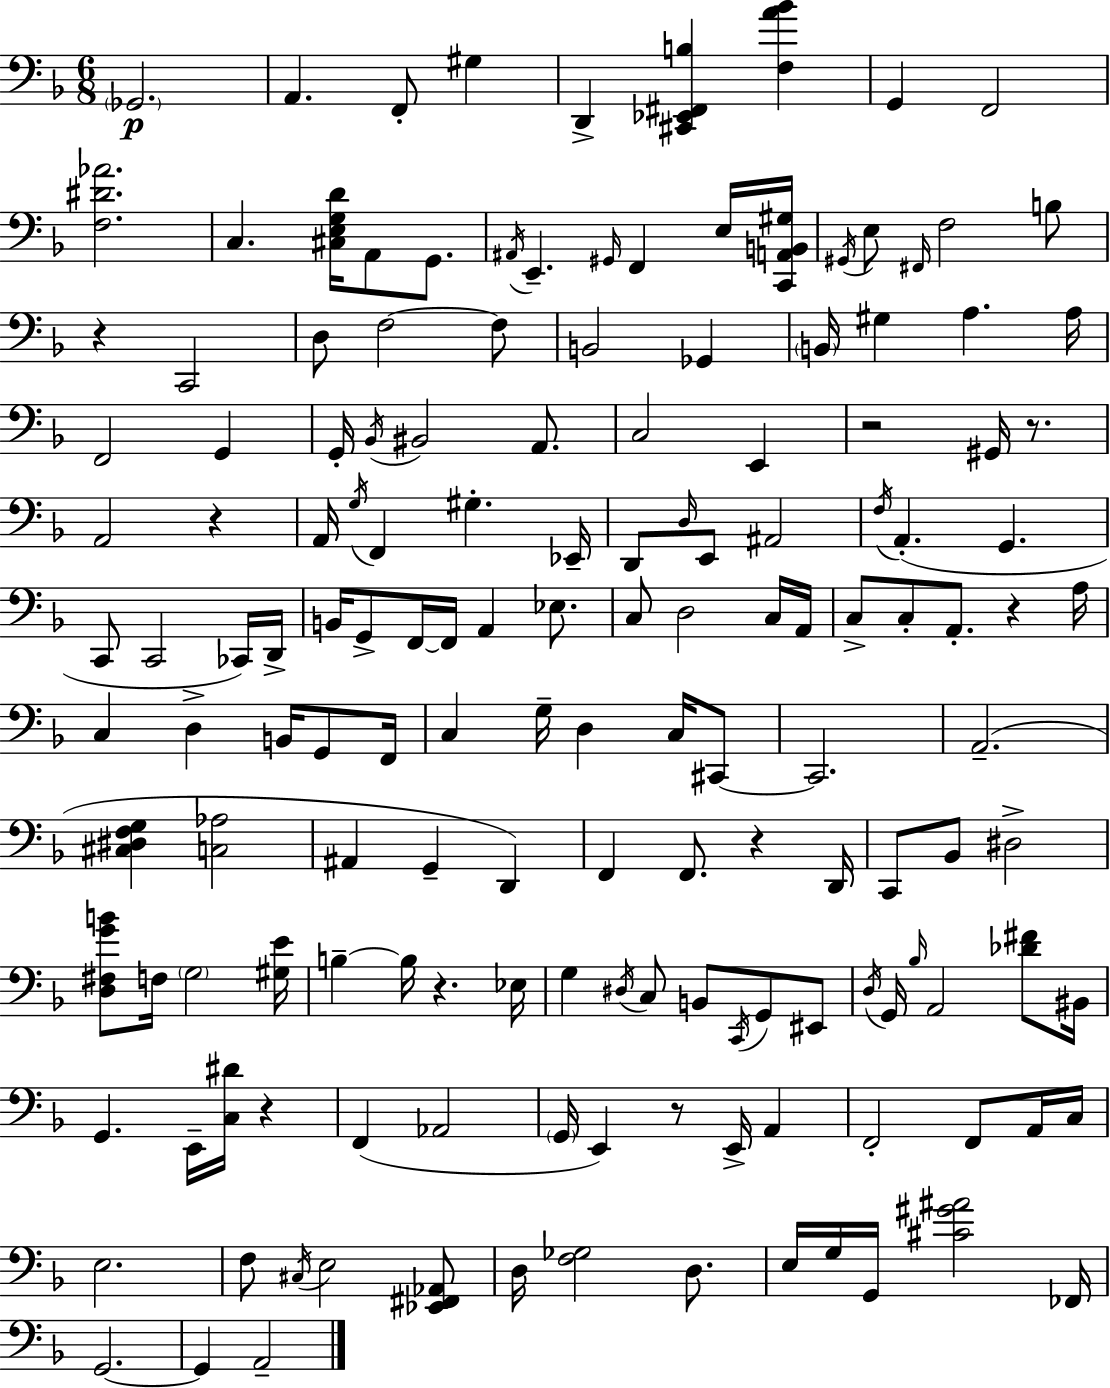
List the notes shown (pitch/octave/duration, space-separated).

Gb2/h. A2/q. F2/e G#3/q D2/q [C#2,Eb2,F#2,B3]/q [F3,A4,Bb4]/q G2/q F2/h [F3,D#4,Ab4]/h. C3/q. [C#3,E3,G3,D4]/s A2/e G2/e. {A#2/s} E2/q. {G#2/s} F2/q E3/s [C2,A2,B2,G#3]/s {G#2/s} E3/e {F#2/s} F3/h B3/e R/q C2/h D3/e F3/h F3/e B2/h Gb2/q B2/s G#3/q A3/q. A3/s F2/h G2/q G2/s {Bb2/s} B#2/h A2/e. C3/h E2/q R/h G#2/s R/e. A2/h R/q A2/s {G3/s} F2/q G#3/q. Eb2/s D2/e {D3/s} E2/e A#2/h {F3/s} A2/q. G2/q. C2/e C2/h Cb2/s D2/s B2/s G2/e F2/s F2/s A2/q Eb3/e. C3/e D3/h C3/s A2/s C3/e C3/e A2/e. R/q A3/s C3/q D3/q B2/s G2/e F2/s C3/q G3/s D3/q C3/s C#2/e C#2/h. A2/h. [C#3,D#3,F3,G3]/q [C3,Ab3]/h A#2/q G2/q D2/q F2/q F2/e. R/q D2/s C2/e Bb2/e D#3/h [D3,F#3,G4,B4]/e F3/s G3/h [G#3,E4]/s B3/q B3/s R/q. Eb3/s G3/q {D#3/s} C3/e B2/e {C2/s} G2/e E#2/e {D3/s} G2/s {Bb3/s} A2/h [Db4,F#4]/e B#2/s G2/q. E2/s [C3,D#4]/s R/q F2/q Ab2/h G2/s E2/q R/e E2/s A2/q F2/h F2/e A2/s C3/s E3/h. F3/e {C#3/s} E3/h [Eb2,F#2,Ab2]/e D3/s [F3,Gb3]/h D3/e. E3/s G3/s G2/s [C#4,G#4,A#4]/h Fb2/s G2/h. G2/q A2/h